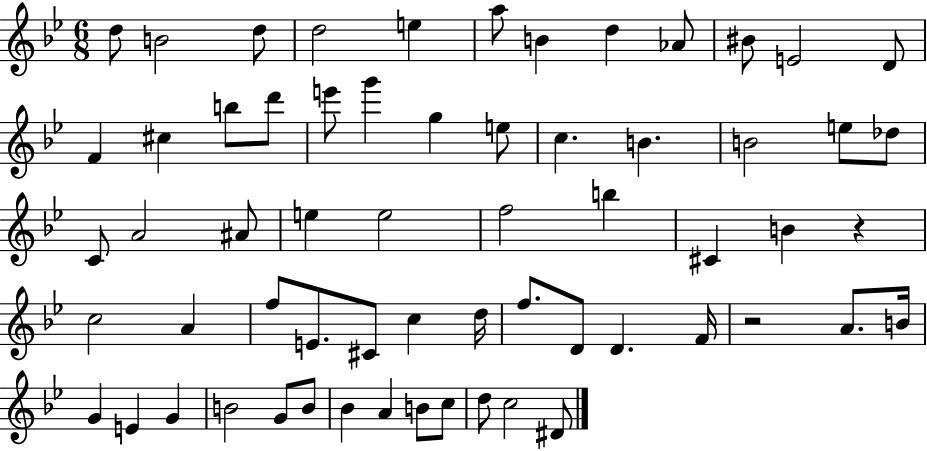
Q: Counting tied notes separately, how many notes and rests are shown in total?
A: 62